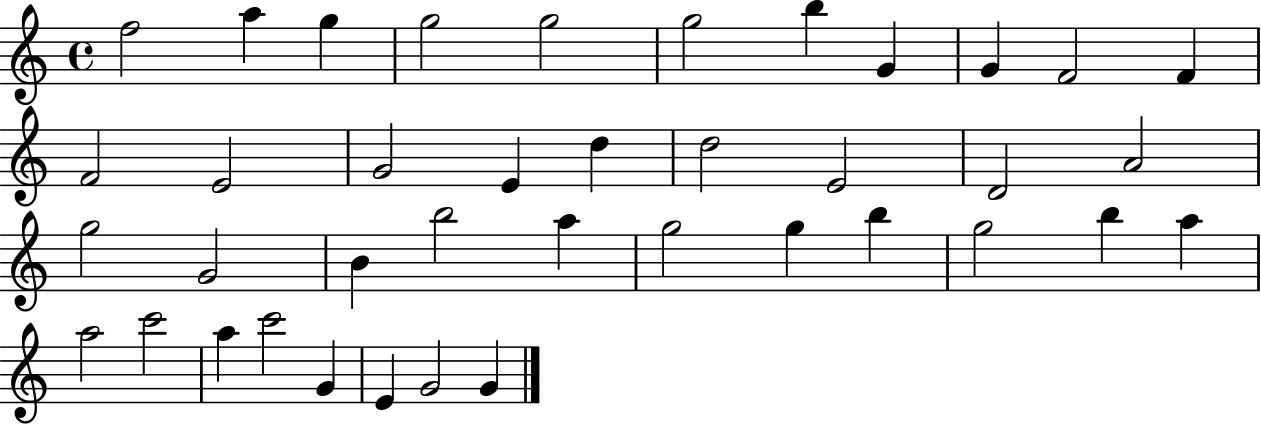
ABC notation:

X:1
T:
M:C
L:1/8
K:C
f4 a2 g2 | g4 g4 | g4 b2 G2 | G2 F4 F2 |
F4 E4 | G4 E2 d2 | d4 E4 | D4 A4 |
g4 G4 | B2 b4 a2 | g4 g2 b2 | g4 b2 a2 |
a4 c'4 | a2 c'4 G2 | E2 G4 G2 |]